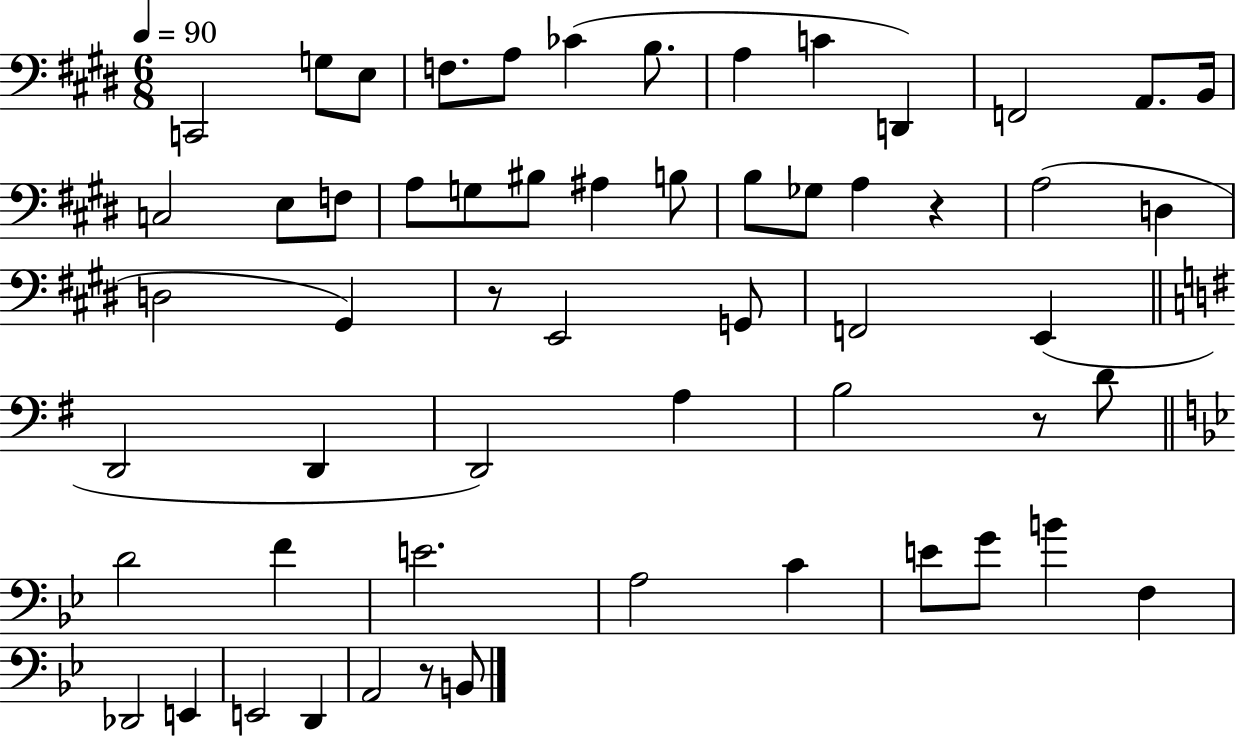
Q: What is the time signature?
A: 6/8